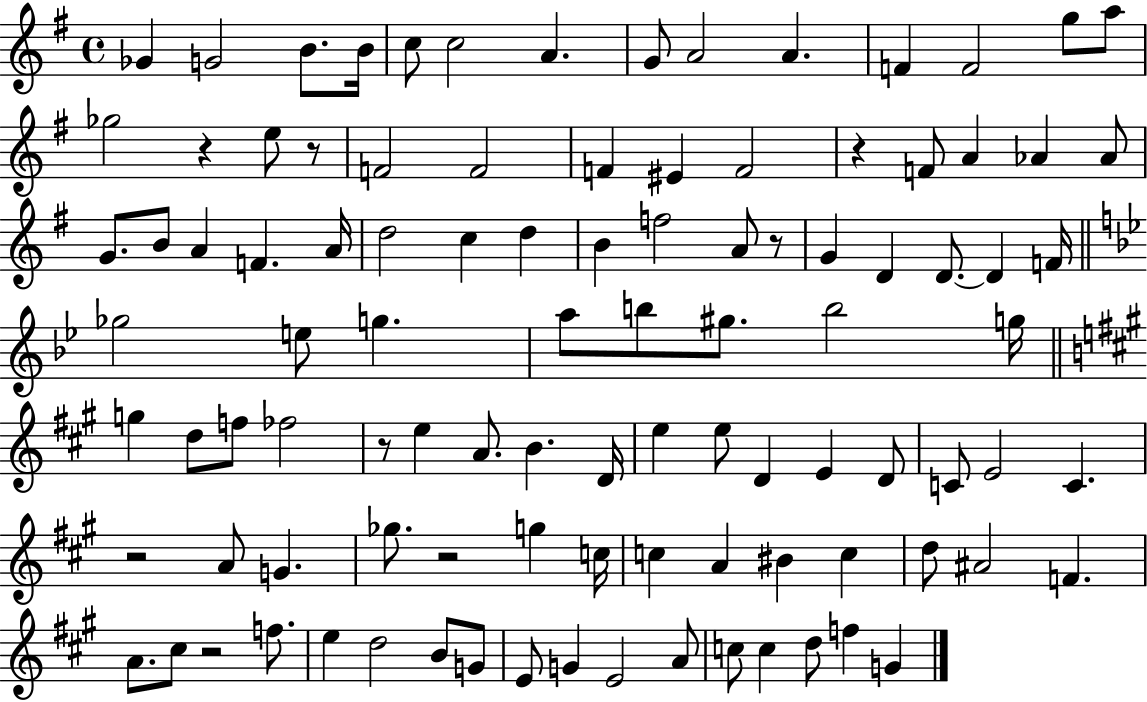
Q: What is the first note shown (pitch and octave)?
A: Gb4